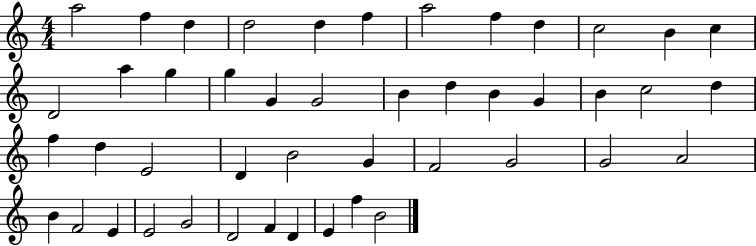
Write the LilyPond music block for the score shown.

{
  \clef treble
  \numericTimeSignature
  \time 4/4
  \key c \major
  a''2 f''4 d''4 | d''2 d''4 f''4 | a''2 f''4 d''4 | c''2 b'4 c''4 | \break d'2 a''4 g''4 | g''4 g'4 g'2 | b'4 d''4 b'4 g'4 | b'4 c''2 d''4 | \break f''4 d''4 e'2 | d'4 b'2 g'4 | f'2 g'2 | g'2 a'2 | \break b'4 f'2 e'4 | e'2 g'2 | d'2 f'4 d'4 | e'4 f''4 b'2 | \break \bar "|."
}